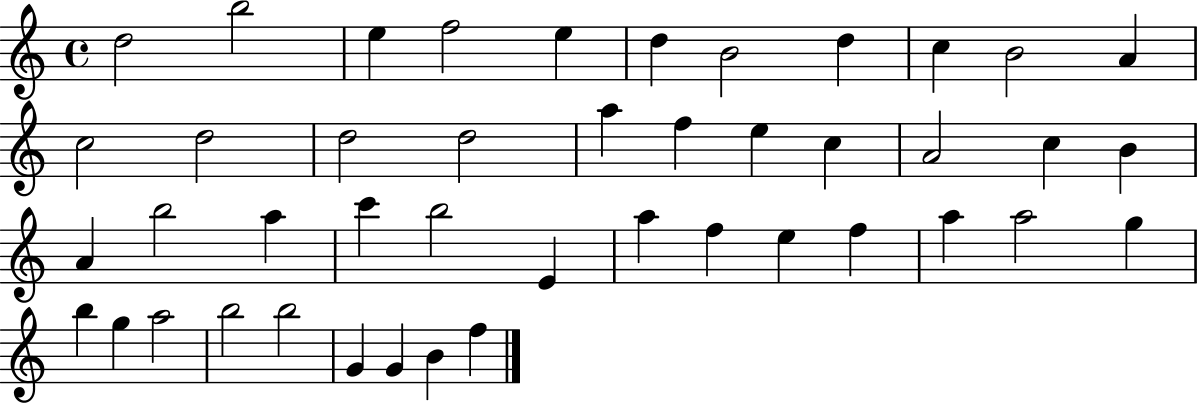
{
  \clef treble
  \time 4/4
  \defaultTimeSignature
  \key c \major
  d''2 b''2 | e''4 f''2 e''4 | d''4 b'2 d''4 | c''4 b'2 a'4 | \break c''2 d''2 | d''2 d''2 | a''4 f''4 e''4 c''4 | a'2 c''4 b'4 | \break a'4 b''2 a''4 | c'''4 b''2 e'4 | a''4 f''4 e''4 f''4 | a''4 a''2 g''4 | \break b''4 g''4 a''2 | b''2 b''2 | g'4 g'4 b'4 f''4 | \bar "|."
}